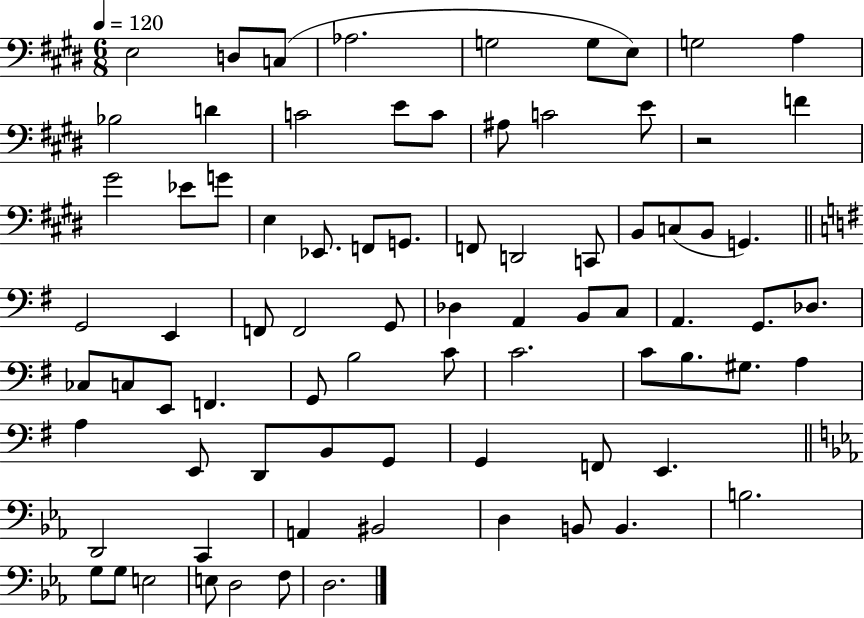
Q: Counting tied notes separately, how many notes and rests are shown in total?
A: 80